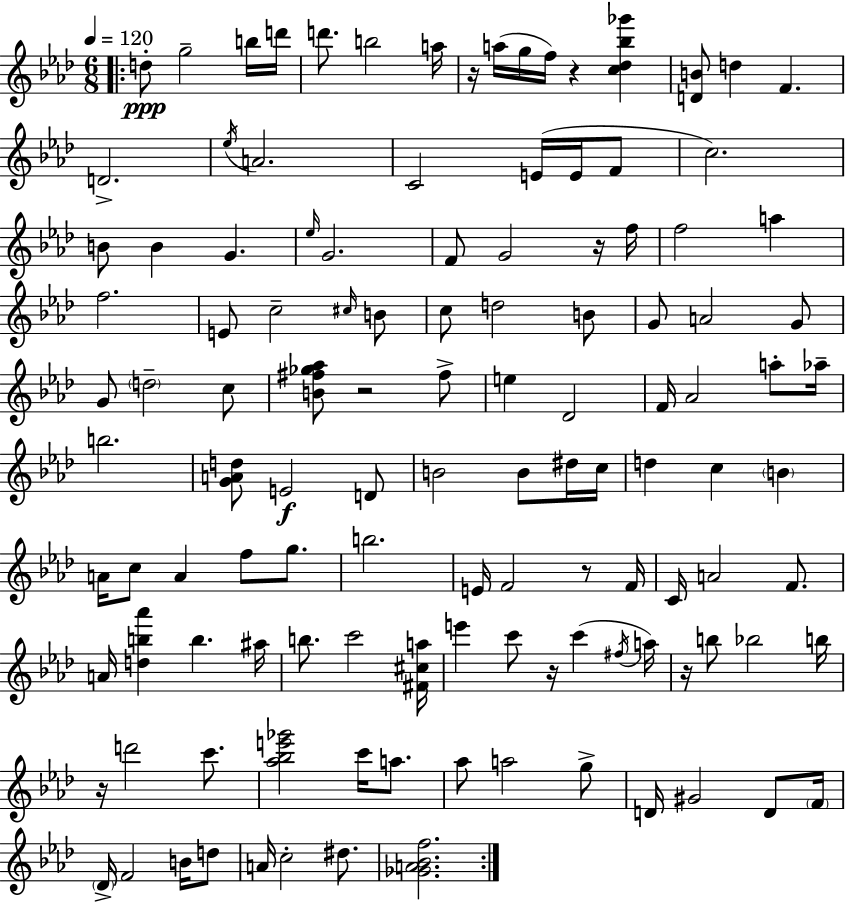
D5/e G5/h B5/s D6/s D6/e. B5/h A5/s R/s A5/s G5/s F5/s R/q [C5,Db5,Bb5,Gb6]/q [D4,B4]/e D5/q F4/q. D4/h. {Eb5/s} A4/h. C4/h E4/s E4/s F4/e C5/h. B4/e B4/q G4/q. {Eb5/s} G4/h. F4/e G4/h R/s F5/s F5/h A5/q F5/h. E4/e C5/h {C#5/s} B4/e C5/e D5/h B4/e G4/e A4/h G4/e G4/e D5/h C5/e [B4,F#5,Gb5,Ab5]/e R/h F#5/e E5/q Db4/h F4/s Ab4/h A5/e Ab5/s B5/h. [G4,A4,D5]/e E4/h D4/e B4/h B4/e D#5/s C5/s D5/q C5/q B4/q A4/s C5/e A4/q F5/e G5/e. B5/h. E4/s F4/h R/e F4/s C4/s A4/h F4/e. A4/s [D5,B5,Ab6]/q B5/q. A#5/s B5/e. C6/h [F#4,C#5,A5]/s E6/q C6/e R/s C6/q {F#5/s} A5/s R/s B5/e Bb5/h B5/s R/s D6/h C6/e. [Ab5,Bb5,E6,Gb6]/h C6/s A5/e. Ab5/e A5/h G5/e D4/s G#4/h D4/e F4/s Db4/s F4/h B4/s D5/e A4/s C5/h D#5/e. [Gb4,A4,Bb4,F5]/h.